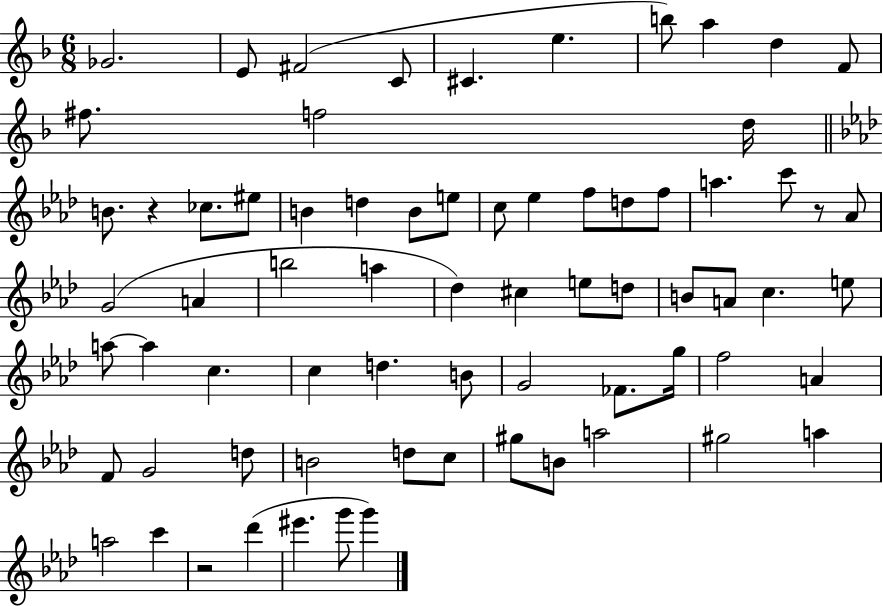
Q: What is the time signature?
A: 6/8